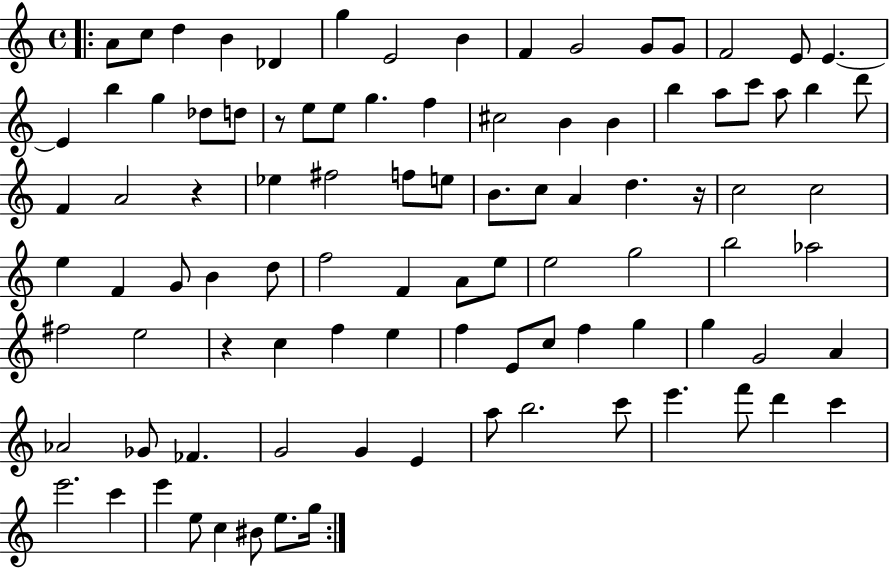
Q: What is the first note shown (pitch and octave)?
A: A4